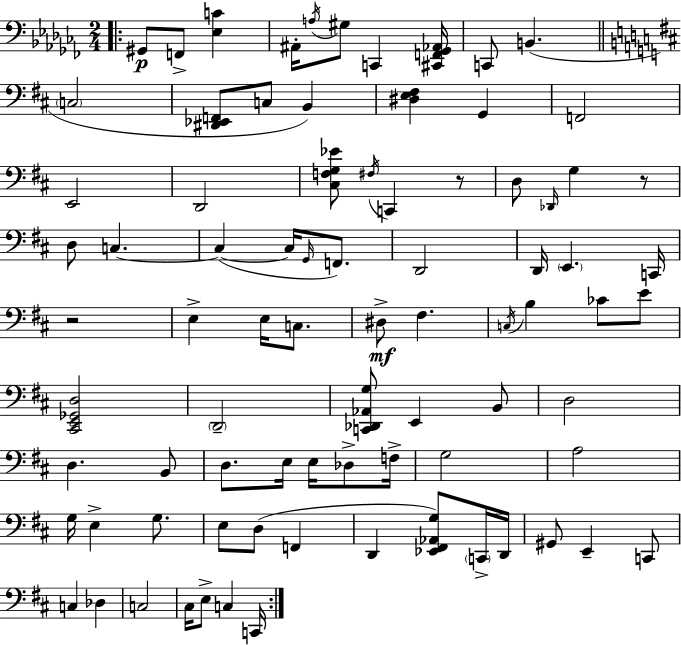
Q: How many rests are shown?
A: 3